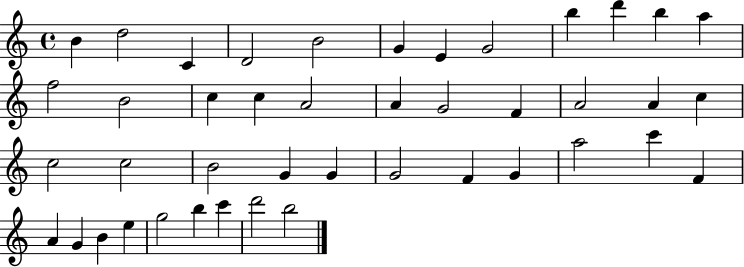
{
  \clef treble
  \time 4/4
  \defaultTimeSignature
  \key c \major
  b'4 d''2 c'4 | d'2 b'2 | g'4 e'4 g'2 | b''4 d'''4 b''4 a''4 | \break f''2 b'2 | c''4 c''4 a'2 | a'4 g'2 f'4 | a'2 a'4 c''4 | \break c''2 c''2 | b'2 g'4 g'4 | g'2 f'4 g'4 | a''2 c'''4 f'4 | \break a'4 g'4 b'4 e''4 | g''2 b''4 c'''4 | d'''2 b''2 | \bar "|."
}